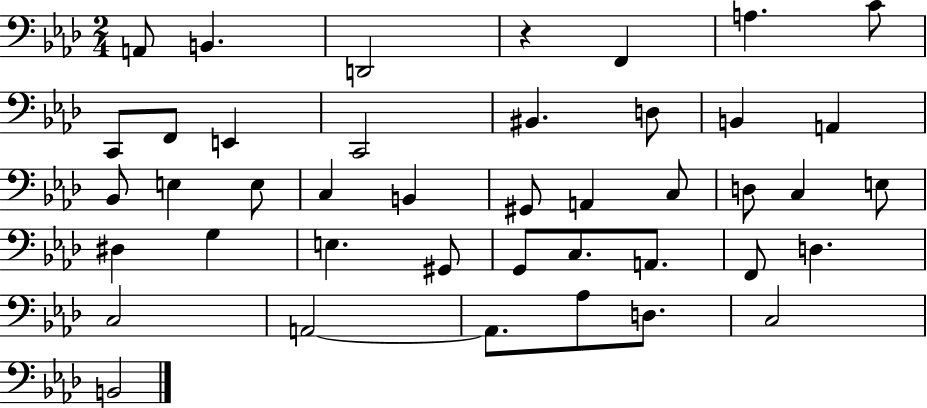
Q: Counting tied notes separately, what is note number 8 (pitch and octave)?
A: F2